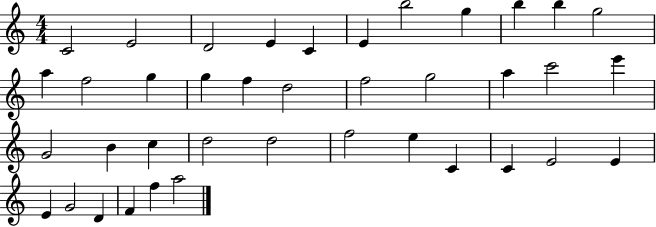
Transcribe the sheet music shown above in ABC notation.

X:1
T:
M:4/4
L:1/8
K:C
C4 E4 | D4 E2 C2 | E2 b4 g2 | b2 b2 g4 |
a2 f4 g2 | g2 f2 d4 | f4 g4 | a2 c'4 e'2 |
G4 B2 c2 | d4 d4 | f4 e2 C2 | C2 E4 E2 |
E2 G4 D2 | F2 f2 a4 |]